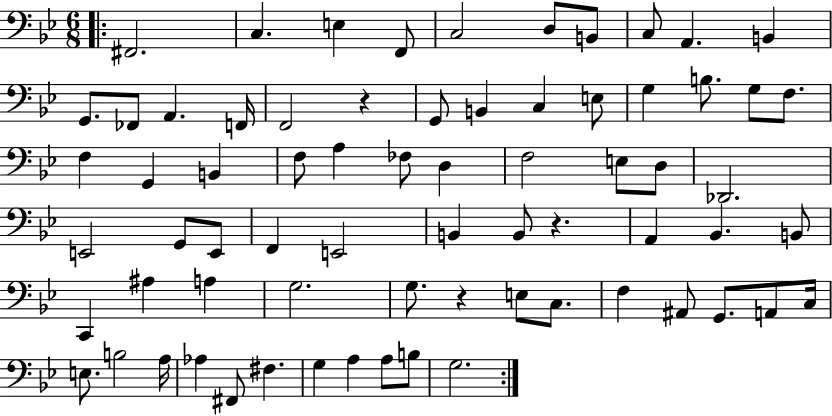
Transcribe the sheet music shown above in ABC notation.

X:1
T:
M:6/8
L:1/8
K:Bb clef=bass
|: ^F,,6 | C,3 =E,2 F,, | C,4 D, =B,, | C, A,,3 =B,,2 |
G,,3/2 _F,, A,,3 =F,,/2 | F,,4 z2 | G,, =B,,2 C,2 =E, | G,2 =B,3/2 G, F,3/2 |
F,2 G,,2 =B,,2 | F, A,2 _F, D,2 | F,4 =E, D, | _D,,6 |
=E,,4 G,, =E,, | F,,2 =E,,4 | =B,,2 =B,, z3 | A,,2 B,,3 =B,, |
C,,2 ^A,2 =A,2 | G,6 | G,3/2 z2 =E, C,3/2 | F,2 ^A,, G,,3/2 =A,, C,/2 |
=E,3/2 =B,4 A,/2 | _A,2 ^F,, ^F,3 | G,2 A,2 A, =B, | G,6 :|